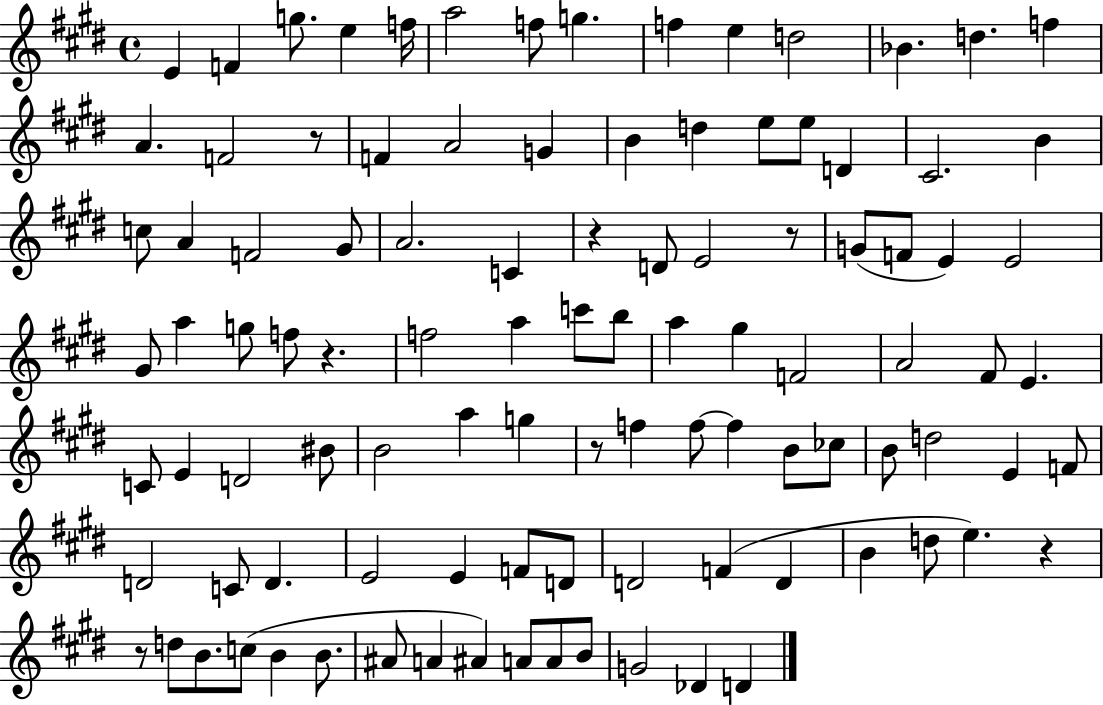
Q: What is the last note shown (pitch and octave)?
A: D4